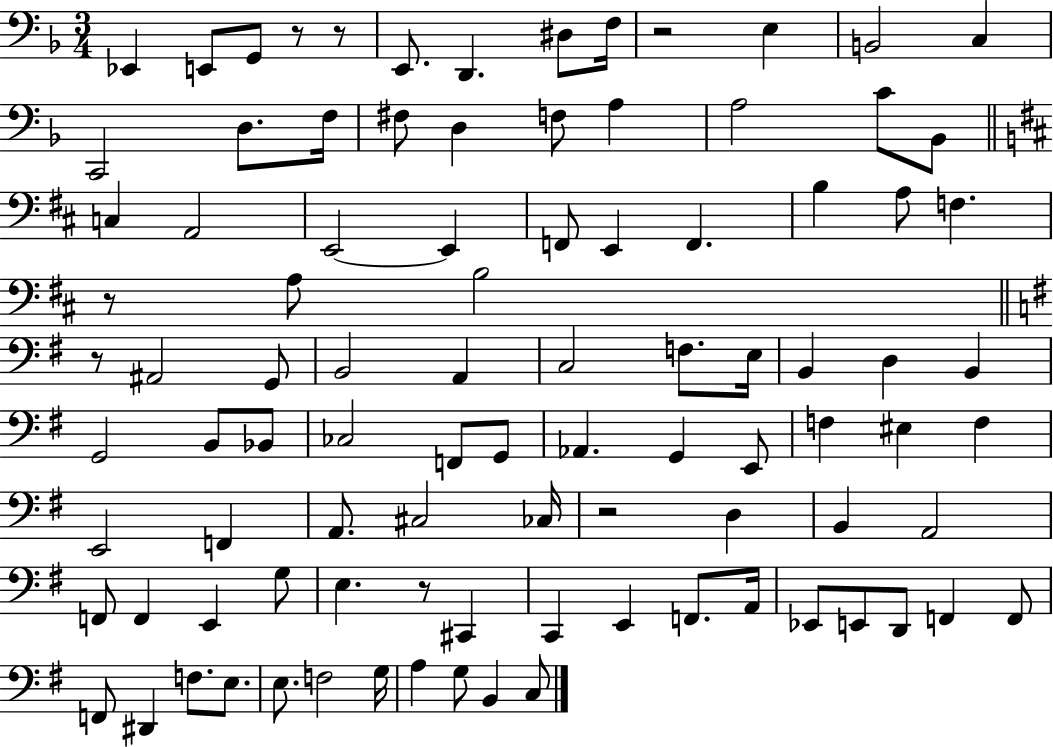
X:1
T:
M:3/4
L:1/8
K:F clef=bass
_E,,2 =E,, G,, z z | E,,3/2 D,,3 ^D, F,/2 | z4 E,2 | =B,,4 C,2 |
C,,4 D,3/2 F,/2 | ^F, D,2 =F, A,2 | A,4 C B,, ||
K:D clef=bass
=C,2 A,,4 | E,,4- E,,2 | =F,, E,,2 =F,,3 | B,2 A, =F,3 |
z A, B,4 ||
K:G clef=bass
z ^A,,4 G,, | B,,4 A,,2 | C,4 =F,3/2 E,/2 | B,,2 D,2 B,,2 |
G,,4 B,, _B,, | _C,4 =F,, G,, | _A,,3 G,,2 E,, | =F,2 ^E,2 =F,2 |
E,,4 =F,,2 | A,,3/2 ^C,4 _C,/2 | z4 D,2 | B,,2 A,,4 |
=F,, =F,,2 E,,2 G, | E,3 z ^C,,2 | C,,2 E,,2 =F,,3/2 A,,/2 | _E,, =E,, D,, =F,,2 =F,, |
=F,, ^D,,2 =F,3/2 E,3/2 | E,3/2 =F,4 G,/2 | A,2 G, B,,2 C, |]